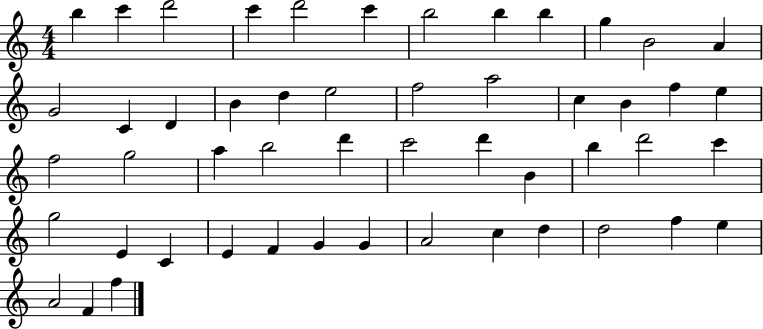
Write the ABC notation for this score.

X:1
T:
M:4/4
L:1/8
K:C
b2 c'2 d'4 | c'2 d'4 c'2 | b4 b2 b2 | g2 B4 A2 |
G4 C2 D2 | B2 d2 e4 | f4 a4 | c2 B2 f2 e2 |
f4 g4 | a2 b4 d'2 | c'4 d'2 B2 | b2 d'4 c'2 |
g4 E2 C2 | E2 F2 G2 G2 | A4 c2 d2 | d4 f2 e2 |
A4 F2 f2 |]